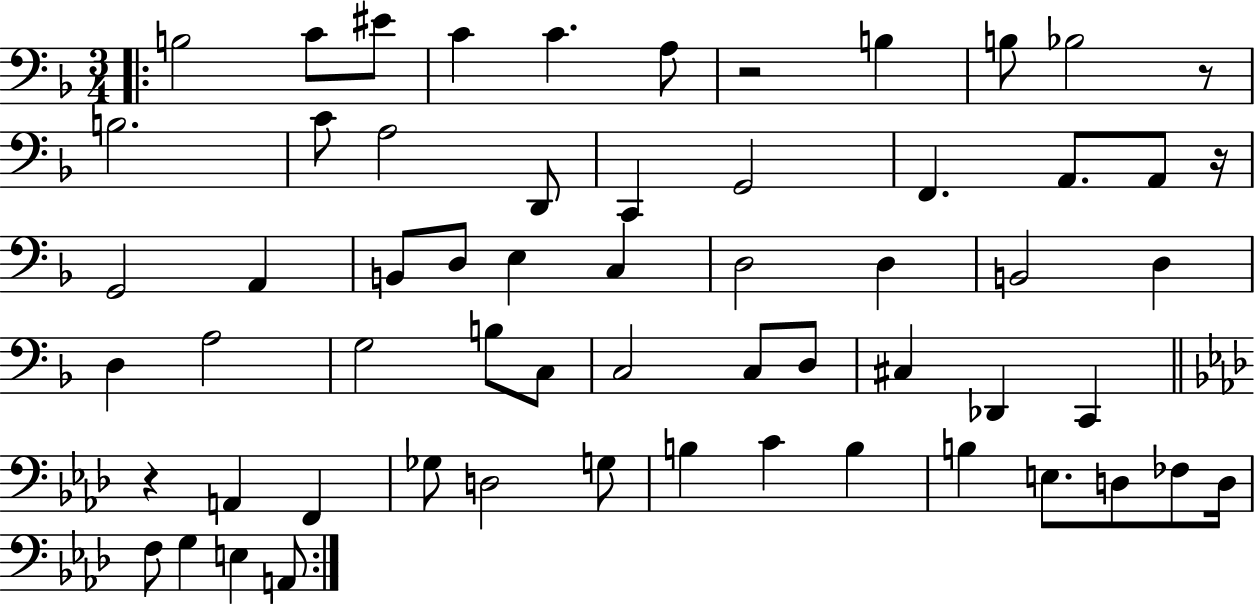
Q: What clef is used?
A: bass